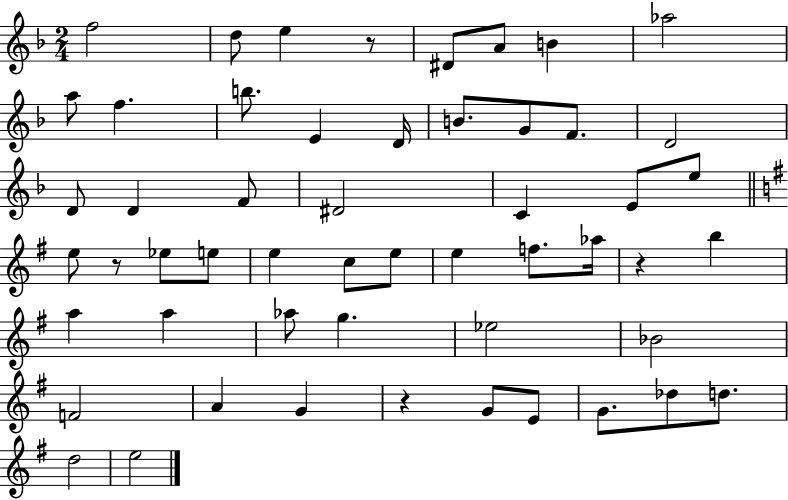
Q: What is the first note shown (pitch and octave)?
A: F5